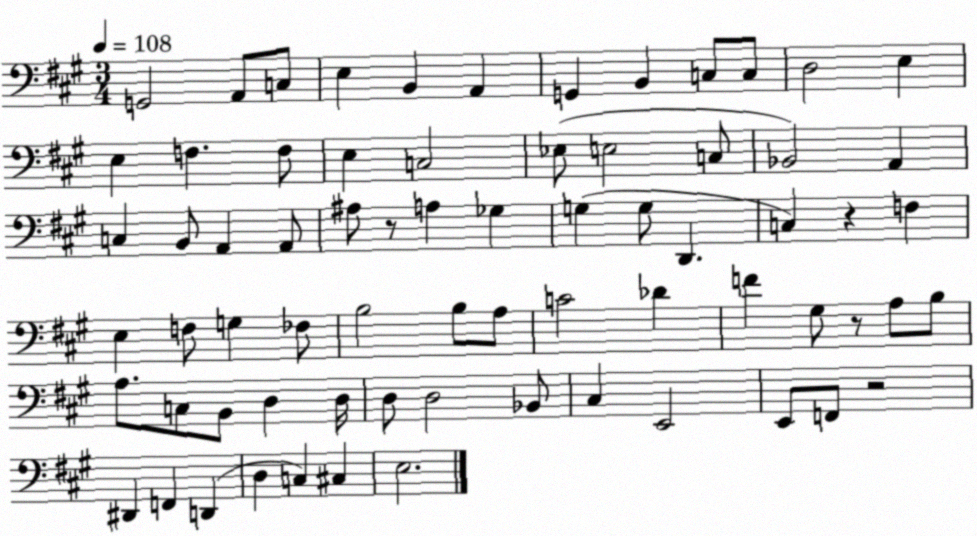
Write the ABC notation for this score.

X:1
T:
M:3/4
L:1/8
Q:1/4=108
K:A clef=bass
=G,,4 A,, =C, | E,2 B,,2 A,,2 | =G,,2 B,,2 =C, =C, | D,4 E,2 |
E,2 =F,3 =F, | E,2 =C,4 | (_E, =E,4 =C, | _B,,4) A,,2 |
=C,2 B,, A,,2 A,, | ^A, z =A,2 _G,2 | (=G,2 =G, D,,3 | =C,2) z2 =F,2 |
E,2 =F, =G,2 _F, | B,4 B, A, | =C4 _D2 | =F2 G, z A, B, |
A,3/2 =C, B,, D,2 D,/2 | D, D,4 _B,, | C,2 E,,4 | E,, =F,, z4 |
^D,,2 =F,,2 (=D,,2 | D,2 =C,2) ^C,2 | E,6 |]